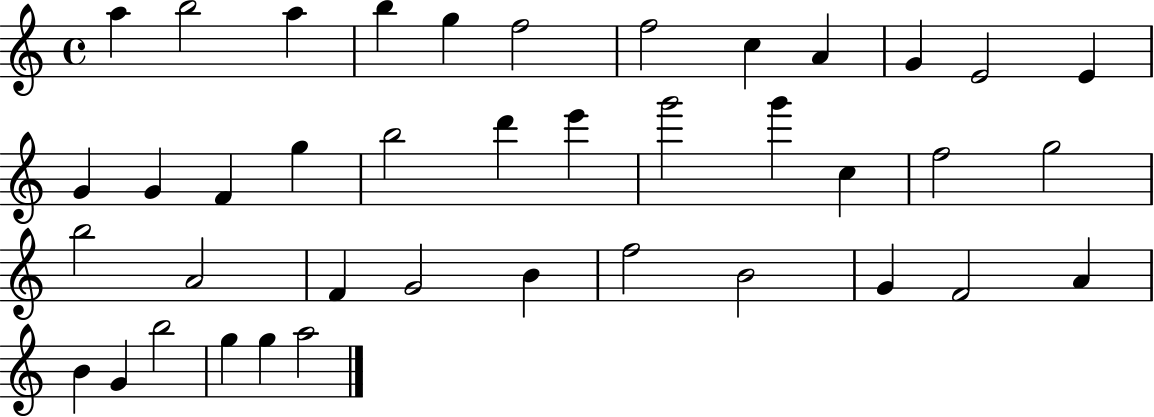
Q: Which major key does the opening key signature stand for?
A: C major